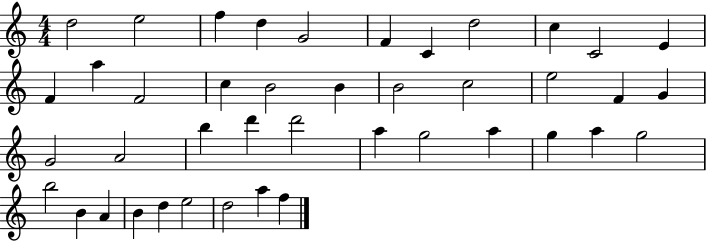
{
  \clef treble
  \numericTimeSignature
  \time 4/4
  \key c \major
  d''2 e''2 | f''4 d''4 g'2 | f'4 c'4 d''2 | c''4 c'2 e'4 | \break f'4 a''4 f'2 | c''4 b'2 b'4 | b'2 c''2 | e''2 f'4 g'4 | \break g'2 a'2 | b''4 d'''4 d'''2 | a''4 g''2 a''4 | g''4 a''4 g''2 | \break b''2 b'4 a'4 | b'4 d''4 e''2 | d''2 a''4 f''4 | \bar "|."
}